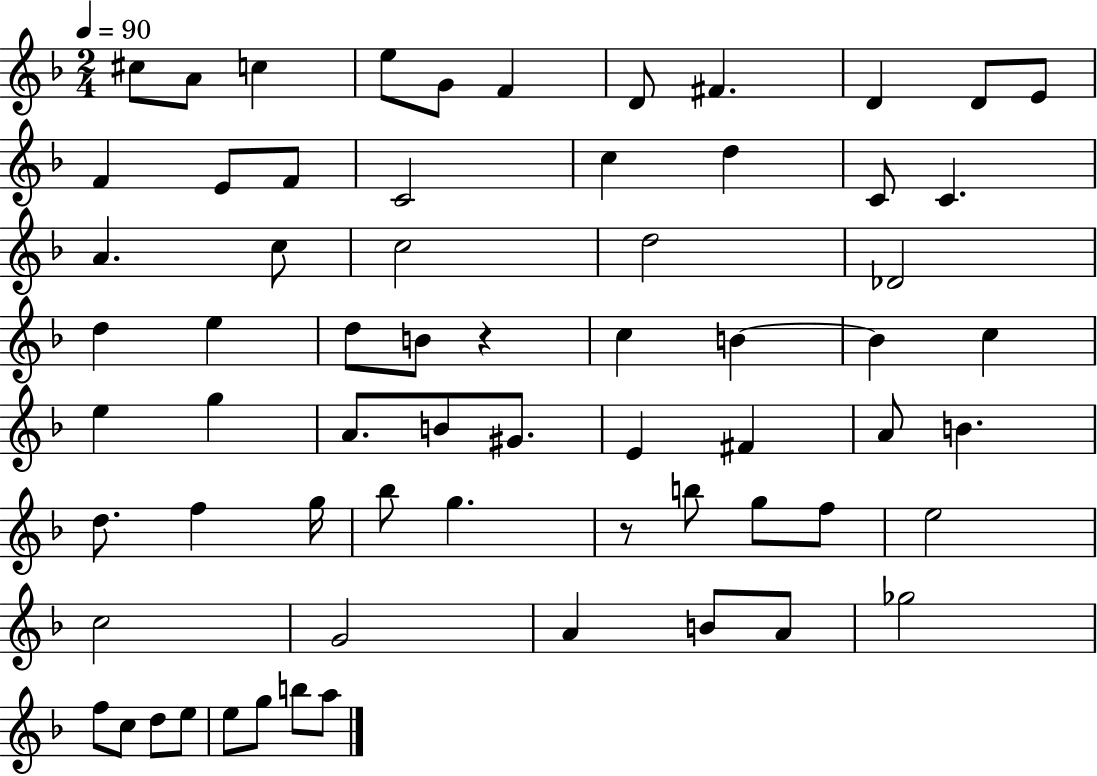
C#5/e A4/e C5/q E5/e G4/e F4/q D4/e F#4/q. D4/q D4/e E4/e F4/q E4/e F4/e C4/h C5/q D5/q C4/e C4/q. A4/q. C5/e C5/h D5/h Db4/h D5/q E5/q D5/e B4/e R/q C5/q B4/q B4/q C5/q E5/q G5/q A4/e. B4/e G#4/e. E4/q F#4/q A4/e B4/q. D5/e. F5/q G5/s Bb5/e G5/q. R/e B5/e G5/e F5/e E5/h C5/h G4/h A4/q B4/e A4/e Gb5/h F5/e C5/e D5/e E5/e E5/e G5/e B5/e A5/e